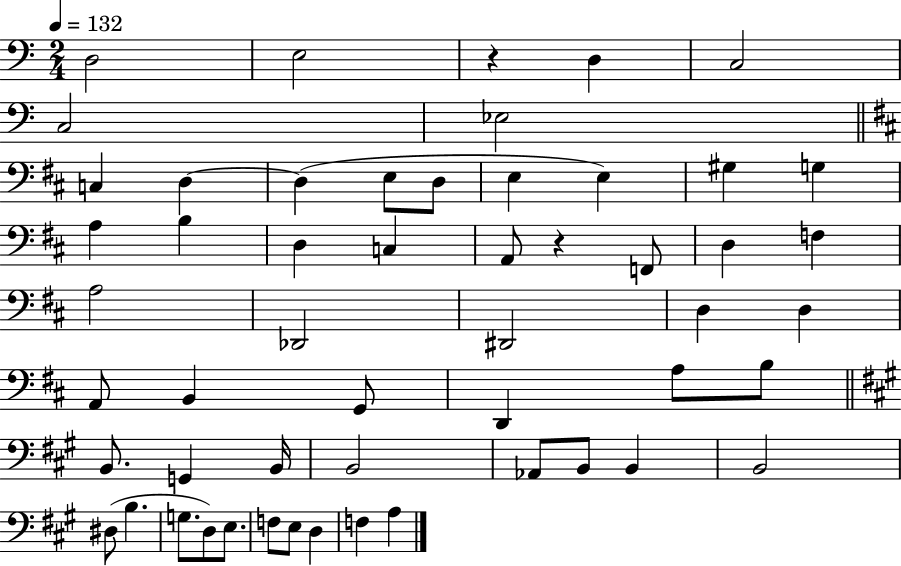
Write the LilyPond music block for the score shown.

{
  \clef bass
  \numericTimeSignature
  \time 2/4
  \key c \major
  \tempo 4 = 132
  d2 | e2 | r4 d4 | c2 | \break c2 | ees2 | \bar "||" \break \key b \minor c4 d4~ | d4( e8 d8 | e4 e4) | gis4 g4 | \break a4 b4 | d4 c4 | a,8 r4 f,8 | d4 f4 | \break a2 | des,2 | dis,2 | d4 d4 | \break a,8 b,4 g,8 | d,4 a8 b8 | \bar "||" \break \key a \major b,8. g,4 b,16 | b,2 | aes,8 b,8 b,4 | b,2 | \break dis8( b4. | g8. d8) e8. | f8 e8 d4 | f4 a4 | \break \bar "|."
}